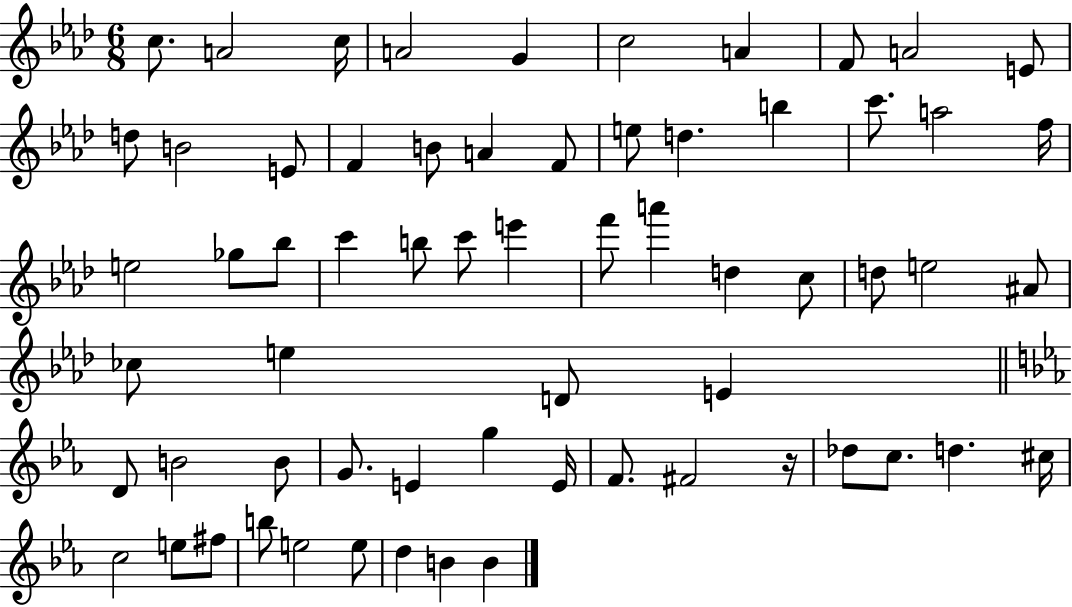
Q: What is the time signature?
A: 6/8